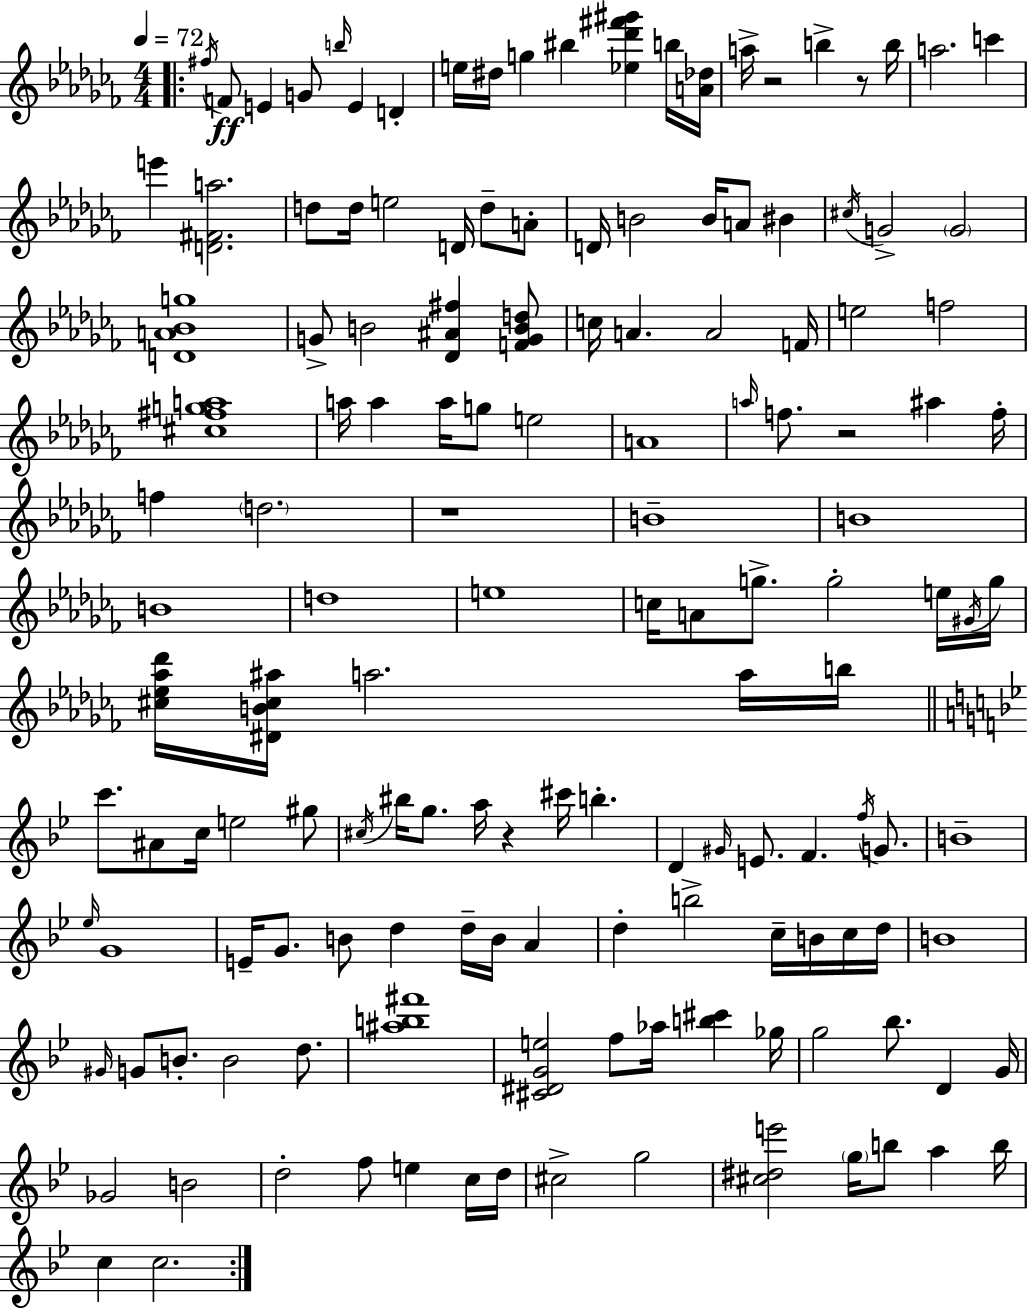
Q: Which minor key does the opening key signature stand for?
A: Ab minor